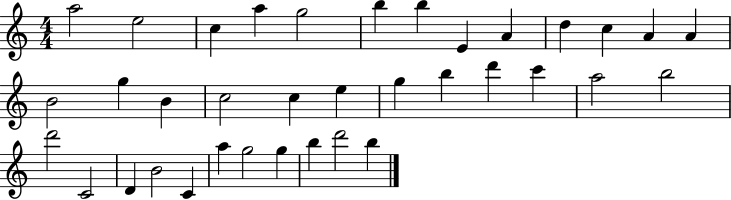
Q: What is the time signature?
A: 4/4